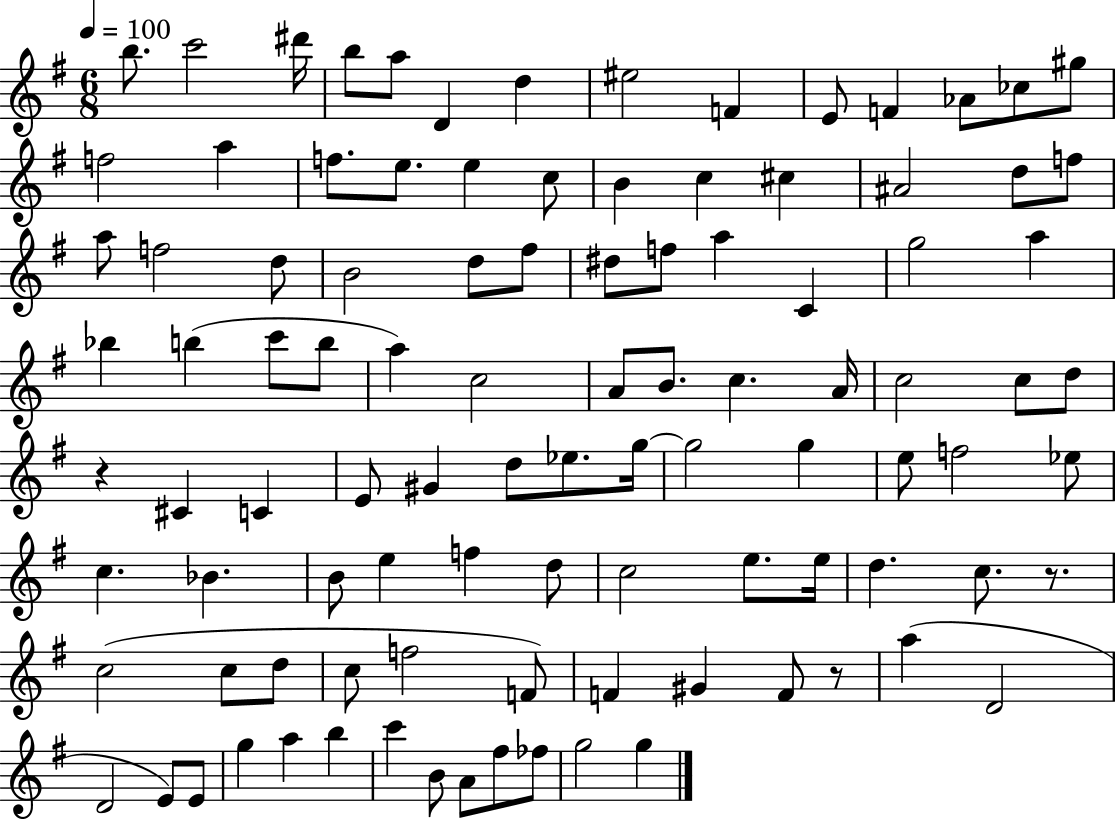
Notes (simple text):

B5/e. C6/h D#6/s B5/e A5/e D4/q D5/q E#5/h F4/q E4/e F4/q Ab4/e Cb5/e G#5/e F5/h A5/q F5/e. E5/e. E5/q C5/e B4/q C5/q C#5/q A#4/h D5/e F5/e A5/e F5/h D5/e B4/h D5/e F#5/e D#5/e F5/e A5/q C4/q G5/h A5/q Bb5/q B5/q C6/e B5/e A5/q C5/h A4/e B4/e. C5/q. A4/s C5/h C5/e D5/e R/q C#4/q C4/q E4/e G#4/q D5/e Eb5/e. G5/s G5/h G5/q E5/e F5/h Eb5/e C5/q. Bb4/q. B4/e E5/q F5/q D5/e C5/h E5/e. E5/s D5/q. C5/e. R/e. C5/h C5/e D5/e C5/e F5/h F4/e F4/q G#4/q F4/e R/e A5/q D4/h D4/h E4/e E4/e G5/q A5/q B5/q C6/q B4/e A4/e F#5/e Fb5/e G5/h G5/q